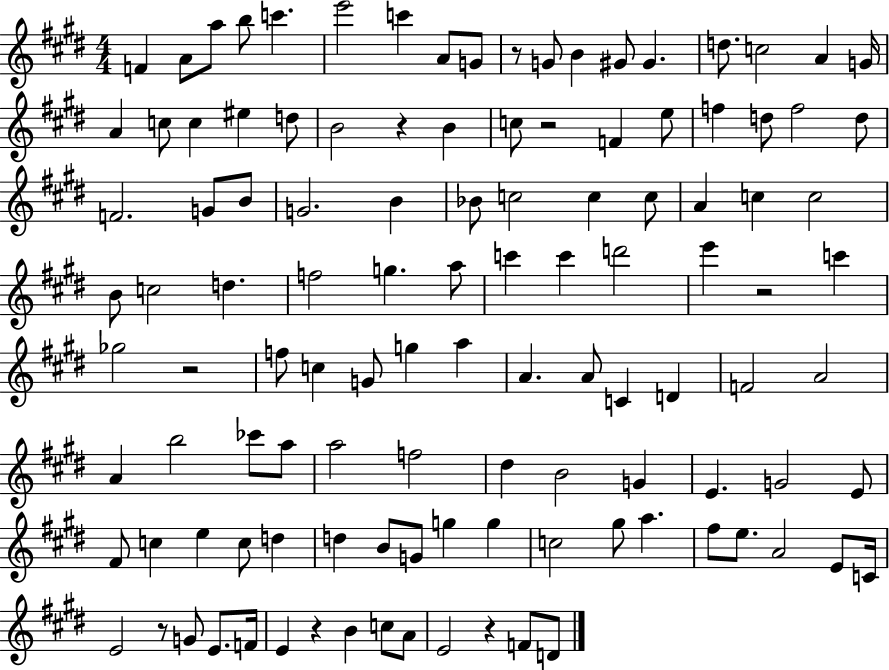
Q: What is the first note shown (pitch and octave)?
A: F4